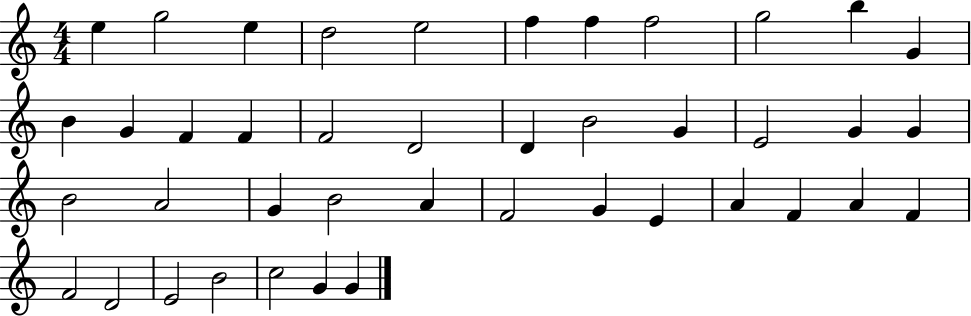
X:1
T:
M:4/4
L:1/8
K:C
e2 g4 e2 | d4 e4 | f2 f2 f4 | g4 b2 G2 |
B2 G2 F2 F2 | F4 D4 | D2 B4 G2 | E4 G2 G2 |
B4 A4 | G2 B4 A2 | F4 G2 E2 | A2 F2 A2 F2 |
F4 D4 | E4 B4 | c4 G2 G2 |]